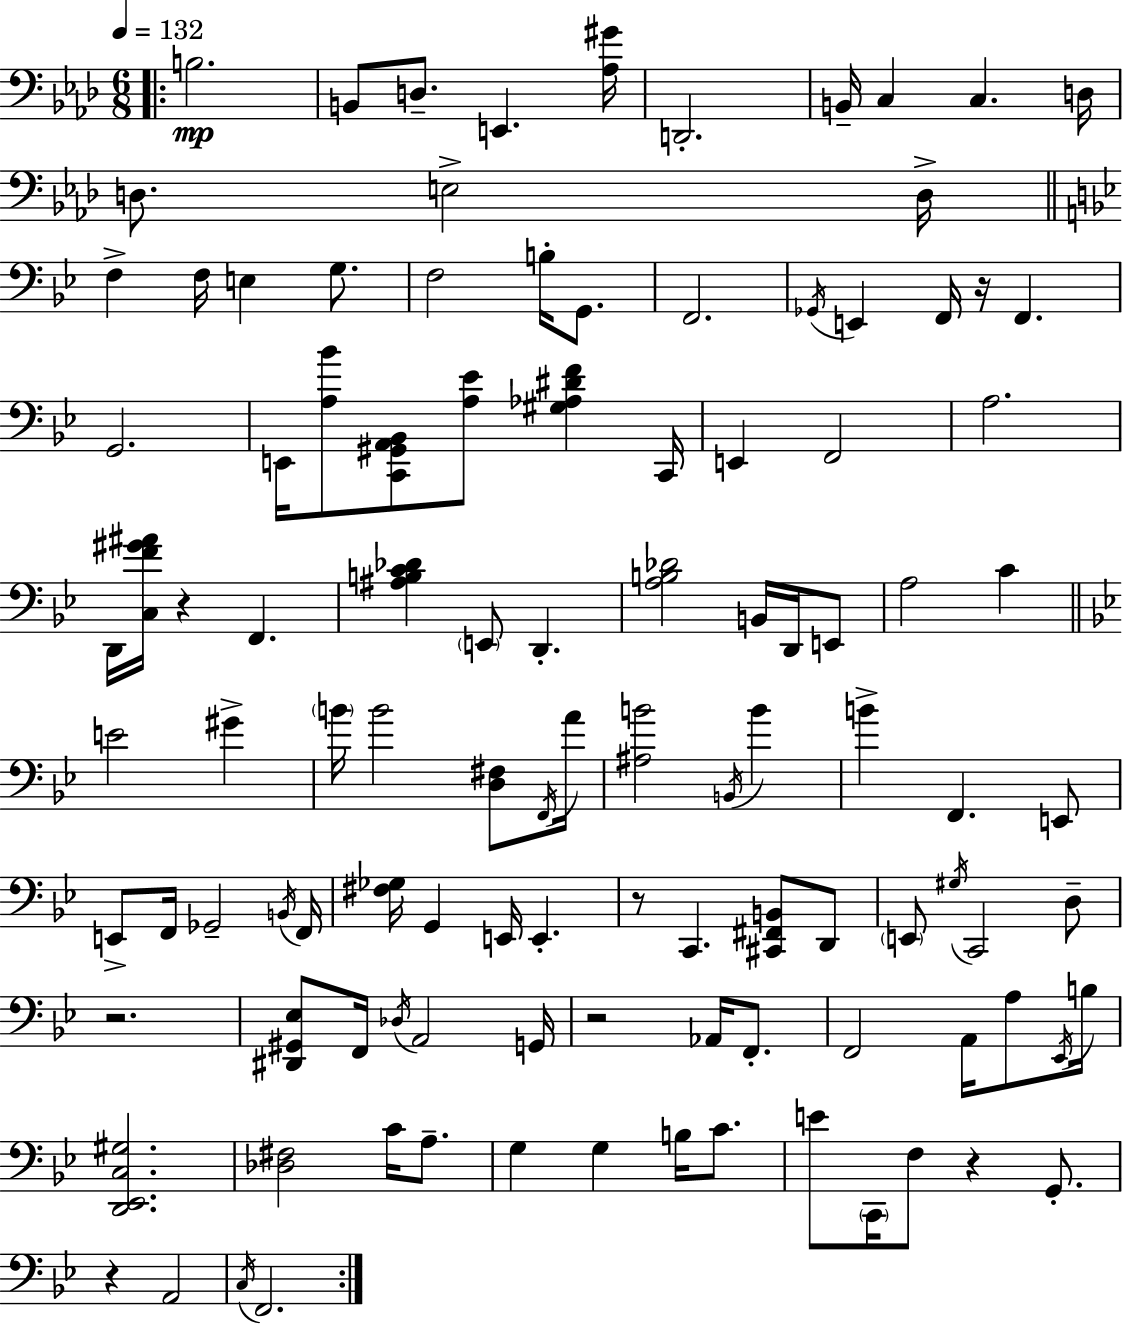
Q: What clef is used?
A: bass